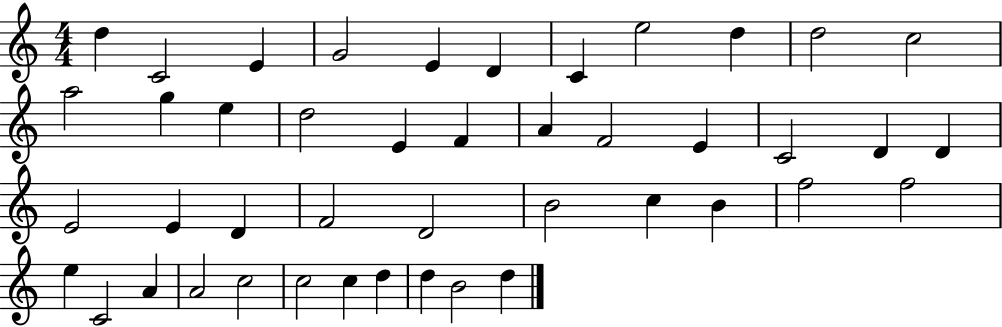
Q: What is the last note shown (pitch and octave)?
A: D5